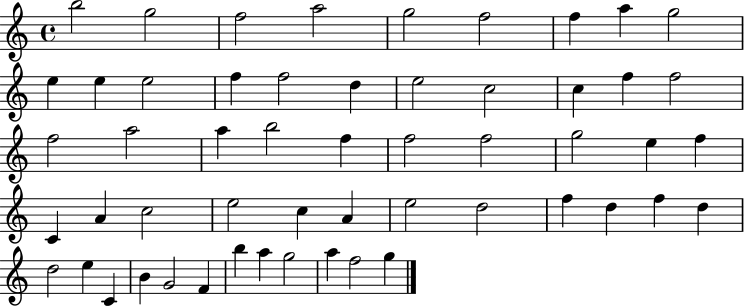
B5/h G5/h F5/h A5/h G5/h F5/h F5/q A5/q G5/h E5/q E5/q E5/h F5/q F5/h D5/q E5/h C5/h C5/q F5/q F5/h F5/h A5/h A5/q B5/h F5/q F5/h F5/h G5/h E5/q F5/q C4/q A4/q C5/h E5/h C5/q A4/q E5/h D5/h F5/q D5/q F5/q D5/q D5/h E5/q C4/q B4/q G4/h F4/q B5/q A5/q G5/h A5/q F5/h G5/q